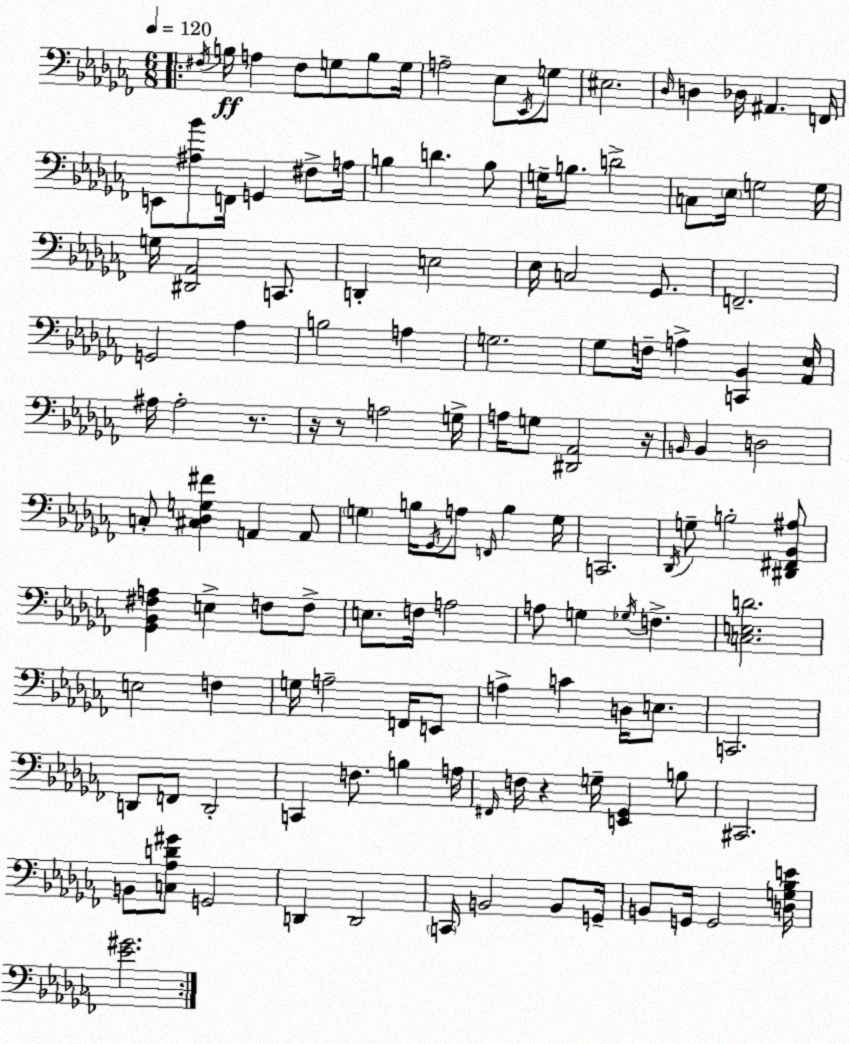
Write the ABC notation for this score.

X:1
T:
M:6/8
L:1/8
Q:1/4=120
K:Abm clef=bass
|: {/^F,/2} !ff!=B,/2 =A,2 ^F, =G, =B, =G,/2 | !tenuto!=A,4 E, {/E,,/2} =G, | ^E,6 | {D,/2} =D,2 _D,/2 ^A,,3 =F,,/2 |
=E,, [^A,B] =F,,/2 =G,,2 !accent!^F, =A,/2 | =B,2 =D3 =B, | !tenuto!=G,/2 =B,3/2 !accent!=D4 | =C, E,/2 =G,4 =G,/2 |
=G,/2 [^D,,A,,]4 =C,,3/2 | .=D,,2 =E,4 | E,/2 =C,4 G,,3/2 | !tenuto!=F,,6 |
=G,,4 A,2 | =B,4 =A,2 | =G,6 | G, !tenuto!=F,/2 !accent!=A,2 [=C,,B,,]2 [_A,,E,]/2 |
^A,/2 .^A,4 z3/2 | z/2 z =A,4 !accent!=G,/2 | =A,/2 =G, [^D,,_A,,]4 z/2 | {=B,,/2} =B,,2 =D,4 |
.=C, [^C,D,=G,^F]2 =A,,2 =A,, | =G,2 =B,/2 {/_G,,/2} =A, {=F,,/2} =B,2 =G,/2 | =C,,6 | {/D,,/2} !tenuto!=G, .=B,4 [^D,,^F,,_B,,^A,] |
[G,,B,,^F,=A,]2 !accent!=E,2 =F, !accent!=F, | =E,3/2 =F,/2 =A,4 | =A, =G,2 {/_G,/2} !accent!=F,3 | [=C,=E,=D]6 |
=E,4 =F,2 | =G,/2 !tenuto!=A,4 =F,,/2 =E,, | !accent!=A,2 =C2 =D,/2 =E,3/2 | =C,,6 |
=D,, =F,, .=D,,4 | =C,,2 =F,3/2 =B,2 =A,/2 | {^F,,/2} =F,/2 z2 !tenuto!=G,/2 [=E,,_G,,]2 =B, | ^C,,6 |
=B,, [=C,A,=D^G] =G,,4 | =D,,2 =D,,4 | =C,,/2 =B,,4 =B,, !tenuto!=G,,/2 | =B,, =G,,/2 =G,,4 [=D,=G,_B,=E]/2 |
[E^G]6 :|